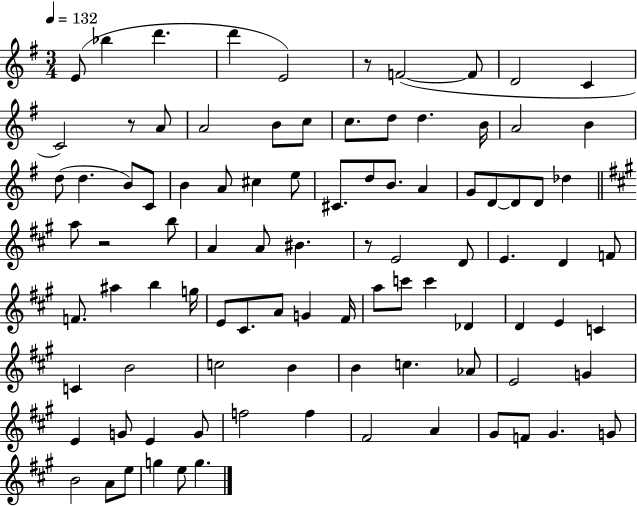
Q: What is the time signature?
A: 3/4